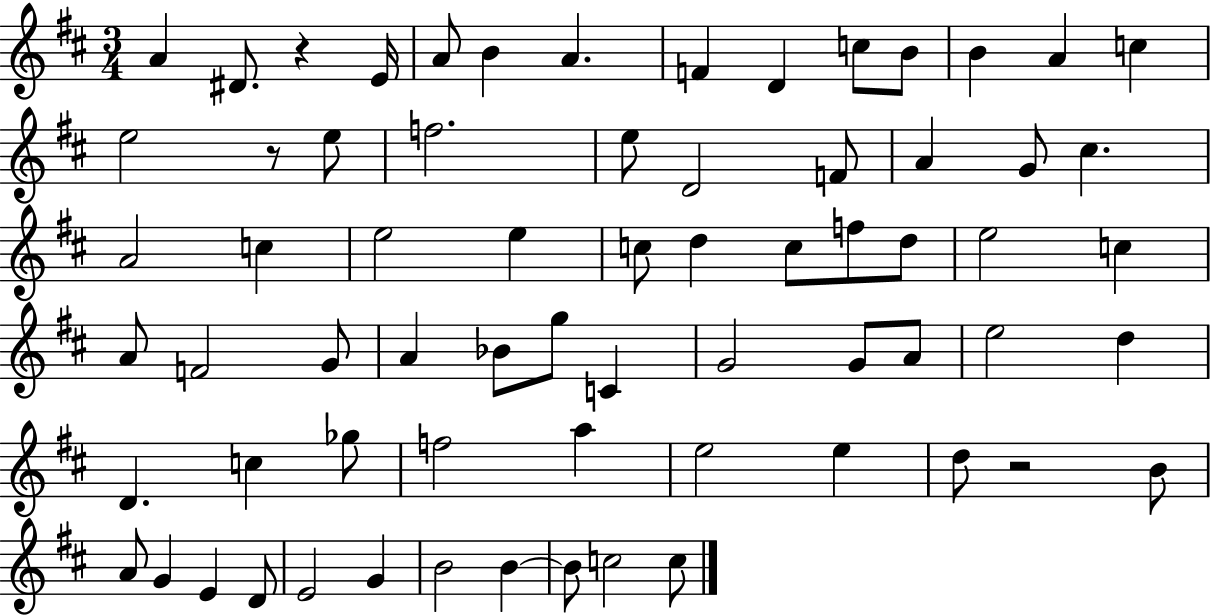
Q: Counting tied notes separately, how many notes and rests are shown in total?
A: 68